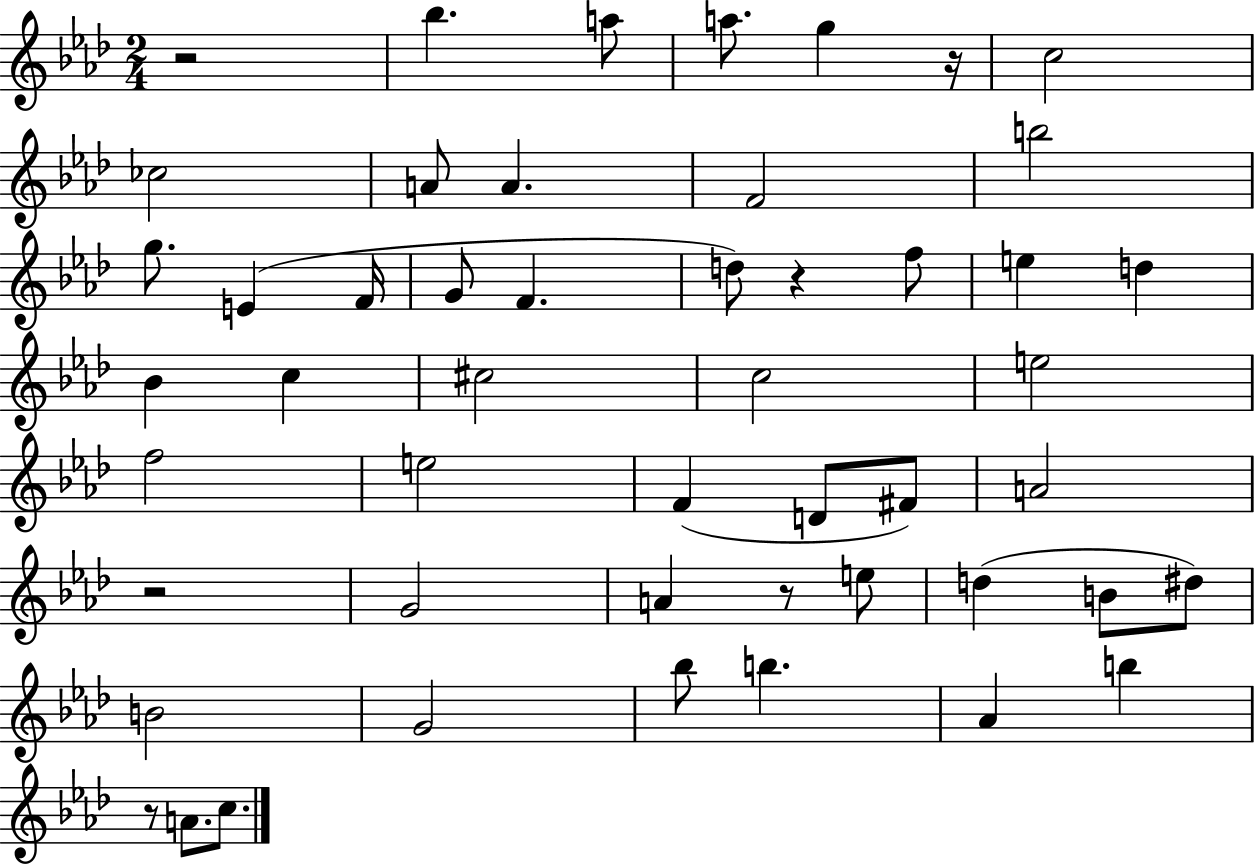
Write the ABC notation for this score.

X:1
T:
M:2/4
L:1/8
K:Ab
z4 | b3 =a | =a3/2 g2 z/2 | c4 |
_c4 | =A =A3 | F4 | =b4 |
g3/2 (=E2 F/2 | G F3 | =d) z2 f | =e2 =d2 |
B2 c2 | ^c4 | c4 | =e4 |
f4 | =e4 | (F2 =D ^F) | =A4 |
z4 | G4 | =A2 z =e | (=d2 =B ^d) |
=B4 | G4 | b =b3 | A2 =b2 |
z =A3/2 c3/2 |]